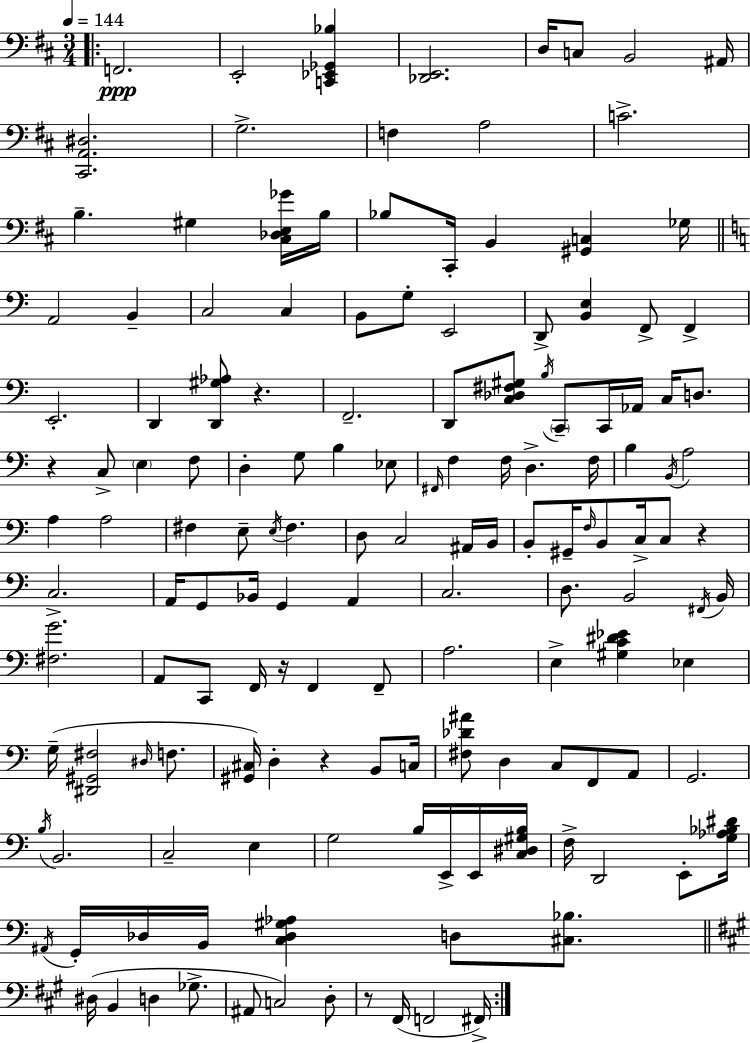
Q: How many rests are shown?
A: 6